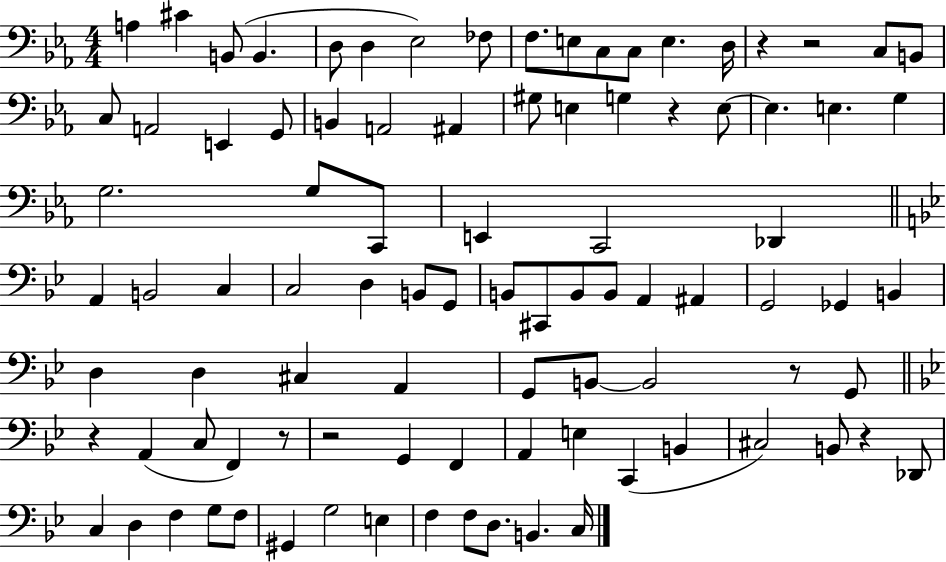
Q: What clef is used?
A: bass